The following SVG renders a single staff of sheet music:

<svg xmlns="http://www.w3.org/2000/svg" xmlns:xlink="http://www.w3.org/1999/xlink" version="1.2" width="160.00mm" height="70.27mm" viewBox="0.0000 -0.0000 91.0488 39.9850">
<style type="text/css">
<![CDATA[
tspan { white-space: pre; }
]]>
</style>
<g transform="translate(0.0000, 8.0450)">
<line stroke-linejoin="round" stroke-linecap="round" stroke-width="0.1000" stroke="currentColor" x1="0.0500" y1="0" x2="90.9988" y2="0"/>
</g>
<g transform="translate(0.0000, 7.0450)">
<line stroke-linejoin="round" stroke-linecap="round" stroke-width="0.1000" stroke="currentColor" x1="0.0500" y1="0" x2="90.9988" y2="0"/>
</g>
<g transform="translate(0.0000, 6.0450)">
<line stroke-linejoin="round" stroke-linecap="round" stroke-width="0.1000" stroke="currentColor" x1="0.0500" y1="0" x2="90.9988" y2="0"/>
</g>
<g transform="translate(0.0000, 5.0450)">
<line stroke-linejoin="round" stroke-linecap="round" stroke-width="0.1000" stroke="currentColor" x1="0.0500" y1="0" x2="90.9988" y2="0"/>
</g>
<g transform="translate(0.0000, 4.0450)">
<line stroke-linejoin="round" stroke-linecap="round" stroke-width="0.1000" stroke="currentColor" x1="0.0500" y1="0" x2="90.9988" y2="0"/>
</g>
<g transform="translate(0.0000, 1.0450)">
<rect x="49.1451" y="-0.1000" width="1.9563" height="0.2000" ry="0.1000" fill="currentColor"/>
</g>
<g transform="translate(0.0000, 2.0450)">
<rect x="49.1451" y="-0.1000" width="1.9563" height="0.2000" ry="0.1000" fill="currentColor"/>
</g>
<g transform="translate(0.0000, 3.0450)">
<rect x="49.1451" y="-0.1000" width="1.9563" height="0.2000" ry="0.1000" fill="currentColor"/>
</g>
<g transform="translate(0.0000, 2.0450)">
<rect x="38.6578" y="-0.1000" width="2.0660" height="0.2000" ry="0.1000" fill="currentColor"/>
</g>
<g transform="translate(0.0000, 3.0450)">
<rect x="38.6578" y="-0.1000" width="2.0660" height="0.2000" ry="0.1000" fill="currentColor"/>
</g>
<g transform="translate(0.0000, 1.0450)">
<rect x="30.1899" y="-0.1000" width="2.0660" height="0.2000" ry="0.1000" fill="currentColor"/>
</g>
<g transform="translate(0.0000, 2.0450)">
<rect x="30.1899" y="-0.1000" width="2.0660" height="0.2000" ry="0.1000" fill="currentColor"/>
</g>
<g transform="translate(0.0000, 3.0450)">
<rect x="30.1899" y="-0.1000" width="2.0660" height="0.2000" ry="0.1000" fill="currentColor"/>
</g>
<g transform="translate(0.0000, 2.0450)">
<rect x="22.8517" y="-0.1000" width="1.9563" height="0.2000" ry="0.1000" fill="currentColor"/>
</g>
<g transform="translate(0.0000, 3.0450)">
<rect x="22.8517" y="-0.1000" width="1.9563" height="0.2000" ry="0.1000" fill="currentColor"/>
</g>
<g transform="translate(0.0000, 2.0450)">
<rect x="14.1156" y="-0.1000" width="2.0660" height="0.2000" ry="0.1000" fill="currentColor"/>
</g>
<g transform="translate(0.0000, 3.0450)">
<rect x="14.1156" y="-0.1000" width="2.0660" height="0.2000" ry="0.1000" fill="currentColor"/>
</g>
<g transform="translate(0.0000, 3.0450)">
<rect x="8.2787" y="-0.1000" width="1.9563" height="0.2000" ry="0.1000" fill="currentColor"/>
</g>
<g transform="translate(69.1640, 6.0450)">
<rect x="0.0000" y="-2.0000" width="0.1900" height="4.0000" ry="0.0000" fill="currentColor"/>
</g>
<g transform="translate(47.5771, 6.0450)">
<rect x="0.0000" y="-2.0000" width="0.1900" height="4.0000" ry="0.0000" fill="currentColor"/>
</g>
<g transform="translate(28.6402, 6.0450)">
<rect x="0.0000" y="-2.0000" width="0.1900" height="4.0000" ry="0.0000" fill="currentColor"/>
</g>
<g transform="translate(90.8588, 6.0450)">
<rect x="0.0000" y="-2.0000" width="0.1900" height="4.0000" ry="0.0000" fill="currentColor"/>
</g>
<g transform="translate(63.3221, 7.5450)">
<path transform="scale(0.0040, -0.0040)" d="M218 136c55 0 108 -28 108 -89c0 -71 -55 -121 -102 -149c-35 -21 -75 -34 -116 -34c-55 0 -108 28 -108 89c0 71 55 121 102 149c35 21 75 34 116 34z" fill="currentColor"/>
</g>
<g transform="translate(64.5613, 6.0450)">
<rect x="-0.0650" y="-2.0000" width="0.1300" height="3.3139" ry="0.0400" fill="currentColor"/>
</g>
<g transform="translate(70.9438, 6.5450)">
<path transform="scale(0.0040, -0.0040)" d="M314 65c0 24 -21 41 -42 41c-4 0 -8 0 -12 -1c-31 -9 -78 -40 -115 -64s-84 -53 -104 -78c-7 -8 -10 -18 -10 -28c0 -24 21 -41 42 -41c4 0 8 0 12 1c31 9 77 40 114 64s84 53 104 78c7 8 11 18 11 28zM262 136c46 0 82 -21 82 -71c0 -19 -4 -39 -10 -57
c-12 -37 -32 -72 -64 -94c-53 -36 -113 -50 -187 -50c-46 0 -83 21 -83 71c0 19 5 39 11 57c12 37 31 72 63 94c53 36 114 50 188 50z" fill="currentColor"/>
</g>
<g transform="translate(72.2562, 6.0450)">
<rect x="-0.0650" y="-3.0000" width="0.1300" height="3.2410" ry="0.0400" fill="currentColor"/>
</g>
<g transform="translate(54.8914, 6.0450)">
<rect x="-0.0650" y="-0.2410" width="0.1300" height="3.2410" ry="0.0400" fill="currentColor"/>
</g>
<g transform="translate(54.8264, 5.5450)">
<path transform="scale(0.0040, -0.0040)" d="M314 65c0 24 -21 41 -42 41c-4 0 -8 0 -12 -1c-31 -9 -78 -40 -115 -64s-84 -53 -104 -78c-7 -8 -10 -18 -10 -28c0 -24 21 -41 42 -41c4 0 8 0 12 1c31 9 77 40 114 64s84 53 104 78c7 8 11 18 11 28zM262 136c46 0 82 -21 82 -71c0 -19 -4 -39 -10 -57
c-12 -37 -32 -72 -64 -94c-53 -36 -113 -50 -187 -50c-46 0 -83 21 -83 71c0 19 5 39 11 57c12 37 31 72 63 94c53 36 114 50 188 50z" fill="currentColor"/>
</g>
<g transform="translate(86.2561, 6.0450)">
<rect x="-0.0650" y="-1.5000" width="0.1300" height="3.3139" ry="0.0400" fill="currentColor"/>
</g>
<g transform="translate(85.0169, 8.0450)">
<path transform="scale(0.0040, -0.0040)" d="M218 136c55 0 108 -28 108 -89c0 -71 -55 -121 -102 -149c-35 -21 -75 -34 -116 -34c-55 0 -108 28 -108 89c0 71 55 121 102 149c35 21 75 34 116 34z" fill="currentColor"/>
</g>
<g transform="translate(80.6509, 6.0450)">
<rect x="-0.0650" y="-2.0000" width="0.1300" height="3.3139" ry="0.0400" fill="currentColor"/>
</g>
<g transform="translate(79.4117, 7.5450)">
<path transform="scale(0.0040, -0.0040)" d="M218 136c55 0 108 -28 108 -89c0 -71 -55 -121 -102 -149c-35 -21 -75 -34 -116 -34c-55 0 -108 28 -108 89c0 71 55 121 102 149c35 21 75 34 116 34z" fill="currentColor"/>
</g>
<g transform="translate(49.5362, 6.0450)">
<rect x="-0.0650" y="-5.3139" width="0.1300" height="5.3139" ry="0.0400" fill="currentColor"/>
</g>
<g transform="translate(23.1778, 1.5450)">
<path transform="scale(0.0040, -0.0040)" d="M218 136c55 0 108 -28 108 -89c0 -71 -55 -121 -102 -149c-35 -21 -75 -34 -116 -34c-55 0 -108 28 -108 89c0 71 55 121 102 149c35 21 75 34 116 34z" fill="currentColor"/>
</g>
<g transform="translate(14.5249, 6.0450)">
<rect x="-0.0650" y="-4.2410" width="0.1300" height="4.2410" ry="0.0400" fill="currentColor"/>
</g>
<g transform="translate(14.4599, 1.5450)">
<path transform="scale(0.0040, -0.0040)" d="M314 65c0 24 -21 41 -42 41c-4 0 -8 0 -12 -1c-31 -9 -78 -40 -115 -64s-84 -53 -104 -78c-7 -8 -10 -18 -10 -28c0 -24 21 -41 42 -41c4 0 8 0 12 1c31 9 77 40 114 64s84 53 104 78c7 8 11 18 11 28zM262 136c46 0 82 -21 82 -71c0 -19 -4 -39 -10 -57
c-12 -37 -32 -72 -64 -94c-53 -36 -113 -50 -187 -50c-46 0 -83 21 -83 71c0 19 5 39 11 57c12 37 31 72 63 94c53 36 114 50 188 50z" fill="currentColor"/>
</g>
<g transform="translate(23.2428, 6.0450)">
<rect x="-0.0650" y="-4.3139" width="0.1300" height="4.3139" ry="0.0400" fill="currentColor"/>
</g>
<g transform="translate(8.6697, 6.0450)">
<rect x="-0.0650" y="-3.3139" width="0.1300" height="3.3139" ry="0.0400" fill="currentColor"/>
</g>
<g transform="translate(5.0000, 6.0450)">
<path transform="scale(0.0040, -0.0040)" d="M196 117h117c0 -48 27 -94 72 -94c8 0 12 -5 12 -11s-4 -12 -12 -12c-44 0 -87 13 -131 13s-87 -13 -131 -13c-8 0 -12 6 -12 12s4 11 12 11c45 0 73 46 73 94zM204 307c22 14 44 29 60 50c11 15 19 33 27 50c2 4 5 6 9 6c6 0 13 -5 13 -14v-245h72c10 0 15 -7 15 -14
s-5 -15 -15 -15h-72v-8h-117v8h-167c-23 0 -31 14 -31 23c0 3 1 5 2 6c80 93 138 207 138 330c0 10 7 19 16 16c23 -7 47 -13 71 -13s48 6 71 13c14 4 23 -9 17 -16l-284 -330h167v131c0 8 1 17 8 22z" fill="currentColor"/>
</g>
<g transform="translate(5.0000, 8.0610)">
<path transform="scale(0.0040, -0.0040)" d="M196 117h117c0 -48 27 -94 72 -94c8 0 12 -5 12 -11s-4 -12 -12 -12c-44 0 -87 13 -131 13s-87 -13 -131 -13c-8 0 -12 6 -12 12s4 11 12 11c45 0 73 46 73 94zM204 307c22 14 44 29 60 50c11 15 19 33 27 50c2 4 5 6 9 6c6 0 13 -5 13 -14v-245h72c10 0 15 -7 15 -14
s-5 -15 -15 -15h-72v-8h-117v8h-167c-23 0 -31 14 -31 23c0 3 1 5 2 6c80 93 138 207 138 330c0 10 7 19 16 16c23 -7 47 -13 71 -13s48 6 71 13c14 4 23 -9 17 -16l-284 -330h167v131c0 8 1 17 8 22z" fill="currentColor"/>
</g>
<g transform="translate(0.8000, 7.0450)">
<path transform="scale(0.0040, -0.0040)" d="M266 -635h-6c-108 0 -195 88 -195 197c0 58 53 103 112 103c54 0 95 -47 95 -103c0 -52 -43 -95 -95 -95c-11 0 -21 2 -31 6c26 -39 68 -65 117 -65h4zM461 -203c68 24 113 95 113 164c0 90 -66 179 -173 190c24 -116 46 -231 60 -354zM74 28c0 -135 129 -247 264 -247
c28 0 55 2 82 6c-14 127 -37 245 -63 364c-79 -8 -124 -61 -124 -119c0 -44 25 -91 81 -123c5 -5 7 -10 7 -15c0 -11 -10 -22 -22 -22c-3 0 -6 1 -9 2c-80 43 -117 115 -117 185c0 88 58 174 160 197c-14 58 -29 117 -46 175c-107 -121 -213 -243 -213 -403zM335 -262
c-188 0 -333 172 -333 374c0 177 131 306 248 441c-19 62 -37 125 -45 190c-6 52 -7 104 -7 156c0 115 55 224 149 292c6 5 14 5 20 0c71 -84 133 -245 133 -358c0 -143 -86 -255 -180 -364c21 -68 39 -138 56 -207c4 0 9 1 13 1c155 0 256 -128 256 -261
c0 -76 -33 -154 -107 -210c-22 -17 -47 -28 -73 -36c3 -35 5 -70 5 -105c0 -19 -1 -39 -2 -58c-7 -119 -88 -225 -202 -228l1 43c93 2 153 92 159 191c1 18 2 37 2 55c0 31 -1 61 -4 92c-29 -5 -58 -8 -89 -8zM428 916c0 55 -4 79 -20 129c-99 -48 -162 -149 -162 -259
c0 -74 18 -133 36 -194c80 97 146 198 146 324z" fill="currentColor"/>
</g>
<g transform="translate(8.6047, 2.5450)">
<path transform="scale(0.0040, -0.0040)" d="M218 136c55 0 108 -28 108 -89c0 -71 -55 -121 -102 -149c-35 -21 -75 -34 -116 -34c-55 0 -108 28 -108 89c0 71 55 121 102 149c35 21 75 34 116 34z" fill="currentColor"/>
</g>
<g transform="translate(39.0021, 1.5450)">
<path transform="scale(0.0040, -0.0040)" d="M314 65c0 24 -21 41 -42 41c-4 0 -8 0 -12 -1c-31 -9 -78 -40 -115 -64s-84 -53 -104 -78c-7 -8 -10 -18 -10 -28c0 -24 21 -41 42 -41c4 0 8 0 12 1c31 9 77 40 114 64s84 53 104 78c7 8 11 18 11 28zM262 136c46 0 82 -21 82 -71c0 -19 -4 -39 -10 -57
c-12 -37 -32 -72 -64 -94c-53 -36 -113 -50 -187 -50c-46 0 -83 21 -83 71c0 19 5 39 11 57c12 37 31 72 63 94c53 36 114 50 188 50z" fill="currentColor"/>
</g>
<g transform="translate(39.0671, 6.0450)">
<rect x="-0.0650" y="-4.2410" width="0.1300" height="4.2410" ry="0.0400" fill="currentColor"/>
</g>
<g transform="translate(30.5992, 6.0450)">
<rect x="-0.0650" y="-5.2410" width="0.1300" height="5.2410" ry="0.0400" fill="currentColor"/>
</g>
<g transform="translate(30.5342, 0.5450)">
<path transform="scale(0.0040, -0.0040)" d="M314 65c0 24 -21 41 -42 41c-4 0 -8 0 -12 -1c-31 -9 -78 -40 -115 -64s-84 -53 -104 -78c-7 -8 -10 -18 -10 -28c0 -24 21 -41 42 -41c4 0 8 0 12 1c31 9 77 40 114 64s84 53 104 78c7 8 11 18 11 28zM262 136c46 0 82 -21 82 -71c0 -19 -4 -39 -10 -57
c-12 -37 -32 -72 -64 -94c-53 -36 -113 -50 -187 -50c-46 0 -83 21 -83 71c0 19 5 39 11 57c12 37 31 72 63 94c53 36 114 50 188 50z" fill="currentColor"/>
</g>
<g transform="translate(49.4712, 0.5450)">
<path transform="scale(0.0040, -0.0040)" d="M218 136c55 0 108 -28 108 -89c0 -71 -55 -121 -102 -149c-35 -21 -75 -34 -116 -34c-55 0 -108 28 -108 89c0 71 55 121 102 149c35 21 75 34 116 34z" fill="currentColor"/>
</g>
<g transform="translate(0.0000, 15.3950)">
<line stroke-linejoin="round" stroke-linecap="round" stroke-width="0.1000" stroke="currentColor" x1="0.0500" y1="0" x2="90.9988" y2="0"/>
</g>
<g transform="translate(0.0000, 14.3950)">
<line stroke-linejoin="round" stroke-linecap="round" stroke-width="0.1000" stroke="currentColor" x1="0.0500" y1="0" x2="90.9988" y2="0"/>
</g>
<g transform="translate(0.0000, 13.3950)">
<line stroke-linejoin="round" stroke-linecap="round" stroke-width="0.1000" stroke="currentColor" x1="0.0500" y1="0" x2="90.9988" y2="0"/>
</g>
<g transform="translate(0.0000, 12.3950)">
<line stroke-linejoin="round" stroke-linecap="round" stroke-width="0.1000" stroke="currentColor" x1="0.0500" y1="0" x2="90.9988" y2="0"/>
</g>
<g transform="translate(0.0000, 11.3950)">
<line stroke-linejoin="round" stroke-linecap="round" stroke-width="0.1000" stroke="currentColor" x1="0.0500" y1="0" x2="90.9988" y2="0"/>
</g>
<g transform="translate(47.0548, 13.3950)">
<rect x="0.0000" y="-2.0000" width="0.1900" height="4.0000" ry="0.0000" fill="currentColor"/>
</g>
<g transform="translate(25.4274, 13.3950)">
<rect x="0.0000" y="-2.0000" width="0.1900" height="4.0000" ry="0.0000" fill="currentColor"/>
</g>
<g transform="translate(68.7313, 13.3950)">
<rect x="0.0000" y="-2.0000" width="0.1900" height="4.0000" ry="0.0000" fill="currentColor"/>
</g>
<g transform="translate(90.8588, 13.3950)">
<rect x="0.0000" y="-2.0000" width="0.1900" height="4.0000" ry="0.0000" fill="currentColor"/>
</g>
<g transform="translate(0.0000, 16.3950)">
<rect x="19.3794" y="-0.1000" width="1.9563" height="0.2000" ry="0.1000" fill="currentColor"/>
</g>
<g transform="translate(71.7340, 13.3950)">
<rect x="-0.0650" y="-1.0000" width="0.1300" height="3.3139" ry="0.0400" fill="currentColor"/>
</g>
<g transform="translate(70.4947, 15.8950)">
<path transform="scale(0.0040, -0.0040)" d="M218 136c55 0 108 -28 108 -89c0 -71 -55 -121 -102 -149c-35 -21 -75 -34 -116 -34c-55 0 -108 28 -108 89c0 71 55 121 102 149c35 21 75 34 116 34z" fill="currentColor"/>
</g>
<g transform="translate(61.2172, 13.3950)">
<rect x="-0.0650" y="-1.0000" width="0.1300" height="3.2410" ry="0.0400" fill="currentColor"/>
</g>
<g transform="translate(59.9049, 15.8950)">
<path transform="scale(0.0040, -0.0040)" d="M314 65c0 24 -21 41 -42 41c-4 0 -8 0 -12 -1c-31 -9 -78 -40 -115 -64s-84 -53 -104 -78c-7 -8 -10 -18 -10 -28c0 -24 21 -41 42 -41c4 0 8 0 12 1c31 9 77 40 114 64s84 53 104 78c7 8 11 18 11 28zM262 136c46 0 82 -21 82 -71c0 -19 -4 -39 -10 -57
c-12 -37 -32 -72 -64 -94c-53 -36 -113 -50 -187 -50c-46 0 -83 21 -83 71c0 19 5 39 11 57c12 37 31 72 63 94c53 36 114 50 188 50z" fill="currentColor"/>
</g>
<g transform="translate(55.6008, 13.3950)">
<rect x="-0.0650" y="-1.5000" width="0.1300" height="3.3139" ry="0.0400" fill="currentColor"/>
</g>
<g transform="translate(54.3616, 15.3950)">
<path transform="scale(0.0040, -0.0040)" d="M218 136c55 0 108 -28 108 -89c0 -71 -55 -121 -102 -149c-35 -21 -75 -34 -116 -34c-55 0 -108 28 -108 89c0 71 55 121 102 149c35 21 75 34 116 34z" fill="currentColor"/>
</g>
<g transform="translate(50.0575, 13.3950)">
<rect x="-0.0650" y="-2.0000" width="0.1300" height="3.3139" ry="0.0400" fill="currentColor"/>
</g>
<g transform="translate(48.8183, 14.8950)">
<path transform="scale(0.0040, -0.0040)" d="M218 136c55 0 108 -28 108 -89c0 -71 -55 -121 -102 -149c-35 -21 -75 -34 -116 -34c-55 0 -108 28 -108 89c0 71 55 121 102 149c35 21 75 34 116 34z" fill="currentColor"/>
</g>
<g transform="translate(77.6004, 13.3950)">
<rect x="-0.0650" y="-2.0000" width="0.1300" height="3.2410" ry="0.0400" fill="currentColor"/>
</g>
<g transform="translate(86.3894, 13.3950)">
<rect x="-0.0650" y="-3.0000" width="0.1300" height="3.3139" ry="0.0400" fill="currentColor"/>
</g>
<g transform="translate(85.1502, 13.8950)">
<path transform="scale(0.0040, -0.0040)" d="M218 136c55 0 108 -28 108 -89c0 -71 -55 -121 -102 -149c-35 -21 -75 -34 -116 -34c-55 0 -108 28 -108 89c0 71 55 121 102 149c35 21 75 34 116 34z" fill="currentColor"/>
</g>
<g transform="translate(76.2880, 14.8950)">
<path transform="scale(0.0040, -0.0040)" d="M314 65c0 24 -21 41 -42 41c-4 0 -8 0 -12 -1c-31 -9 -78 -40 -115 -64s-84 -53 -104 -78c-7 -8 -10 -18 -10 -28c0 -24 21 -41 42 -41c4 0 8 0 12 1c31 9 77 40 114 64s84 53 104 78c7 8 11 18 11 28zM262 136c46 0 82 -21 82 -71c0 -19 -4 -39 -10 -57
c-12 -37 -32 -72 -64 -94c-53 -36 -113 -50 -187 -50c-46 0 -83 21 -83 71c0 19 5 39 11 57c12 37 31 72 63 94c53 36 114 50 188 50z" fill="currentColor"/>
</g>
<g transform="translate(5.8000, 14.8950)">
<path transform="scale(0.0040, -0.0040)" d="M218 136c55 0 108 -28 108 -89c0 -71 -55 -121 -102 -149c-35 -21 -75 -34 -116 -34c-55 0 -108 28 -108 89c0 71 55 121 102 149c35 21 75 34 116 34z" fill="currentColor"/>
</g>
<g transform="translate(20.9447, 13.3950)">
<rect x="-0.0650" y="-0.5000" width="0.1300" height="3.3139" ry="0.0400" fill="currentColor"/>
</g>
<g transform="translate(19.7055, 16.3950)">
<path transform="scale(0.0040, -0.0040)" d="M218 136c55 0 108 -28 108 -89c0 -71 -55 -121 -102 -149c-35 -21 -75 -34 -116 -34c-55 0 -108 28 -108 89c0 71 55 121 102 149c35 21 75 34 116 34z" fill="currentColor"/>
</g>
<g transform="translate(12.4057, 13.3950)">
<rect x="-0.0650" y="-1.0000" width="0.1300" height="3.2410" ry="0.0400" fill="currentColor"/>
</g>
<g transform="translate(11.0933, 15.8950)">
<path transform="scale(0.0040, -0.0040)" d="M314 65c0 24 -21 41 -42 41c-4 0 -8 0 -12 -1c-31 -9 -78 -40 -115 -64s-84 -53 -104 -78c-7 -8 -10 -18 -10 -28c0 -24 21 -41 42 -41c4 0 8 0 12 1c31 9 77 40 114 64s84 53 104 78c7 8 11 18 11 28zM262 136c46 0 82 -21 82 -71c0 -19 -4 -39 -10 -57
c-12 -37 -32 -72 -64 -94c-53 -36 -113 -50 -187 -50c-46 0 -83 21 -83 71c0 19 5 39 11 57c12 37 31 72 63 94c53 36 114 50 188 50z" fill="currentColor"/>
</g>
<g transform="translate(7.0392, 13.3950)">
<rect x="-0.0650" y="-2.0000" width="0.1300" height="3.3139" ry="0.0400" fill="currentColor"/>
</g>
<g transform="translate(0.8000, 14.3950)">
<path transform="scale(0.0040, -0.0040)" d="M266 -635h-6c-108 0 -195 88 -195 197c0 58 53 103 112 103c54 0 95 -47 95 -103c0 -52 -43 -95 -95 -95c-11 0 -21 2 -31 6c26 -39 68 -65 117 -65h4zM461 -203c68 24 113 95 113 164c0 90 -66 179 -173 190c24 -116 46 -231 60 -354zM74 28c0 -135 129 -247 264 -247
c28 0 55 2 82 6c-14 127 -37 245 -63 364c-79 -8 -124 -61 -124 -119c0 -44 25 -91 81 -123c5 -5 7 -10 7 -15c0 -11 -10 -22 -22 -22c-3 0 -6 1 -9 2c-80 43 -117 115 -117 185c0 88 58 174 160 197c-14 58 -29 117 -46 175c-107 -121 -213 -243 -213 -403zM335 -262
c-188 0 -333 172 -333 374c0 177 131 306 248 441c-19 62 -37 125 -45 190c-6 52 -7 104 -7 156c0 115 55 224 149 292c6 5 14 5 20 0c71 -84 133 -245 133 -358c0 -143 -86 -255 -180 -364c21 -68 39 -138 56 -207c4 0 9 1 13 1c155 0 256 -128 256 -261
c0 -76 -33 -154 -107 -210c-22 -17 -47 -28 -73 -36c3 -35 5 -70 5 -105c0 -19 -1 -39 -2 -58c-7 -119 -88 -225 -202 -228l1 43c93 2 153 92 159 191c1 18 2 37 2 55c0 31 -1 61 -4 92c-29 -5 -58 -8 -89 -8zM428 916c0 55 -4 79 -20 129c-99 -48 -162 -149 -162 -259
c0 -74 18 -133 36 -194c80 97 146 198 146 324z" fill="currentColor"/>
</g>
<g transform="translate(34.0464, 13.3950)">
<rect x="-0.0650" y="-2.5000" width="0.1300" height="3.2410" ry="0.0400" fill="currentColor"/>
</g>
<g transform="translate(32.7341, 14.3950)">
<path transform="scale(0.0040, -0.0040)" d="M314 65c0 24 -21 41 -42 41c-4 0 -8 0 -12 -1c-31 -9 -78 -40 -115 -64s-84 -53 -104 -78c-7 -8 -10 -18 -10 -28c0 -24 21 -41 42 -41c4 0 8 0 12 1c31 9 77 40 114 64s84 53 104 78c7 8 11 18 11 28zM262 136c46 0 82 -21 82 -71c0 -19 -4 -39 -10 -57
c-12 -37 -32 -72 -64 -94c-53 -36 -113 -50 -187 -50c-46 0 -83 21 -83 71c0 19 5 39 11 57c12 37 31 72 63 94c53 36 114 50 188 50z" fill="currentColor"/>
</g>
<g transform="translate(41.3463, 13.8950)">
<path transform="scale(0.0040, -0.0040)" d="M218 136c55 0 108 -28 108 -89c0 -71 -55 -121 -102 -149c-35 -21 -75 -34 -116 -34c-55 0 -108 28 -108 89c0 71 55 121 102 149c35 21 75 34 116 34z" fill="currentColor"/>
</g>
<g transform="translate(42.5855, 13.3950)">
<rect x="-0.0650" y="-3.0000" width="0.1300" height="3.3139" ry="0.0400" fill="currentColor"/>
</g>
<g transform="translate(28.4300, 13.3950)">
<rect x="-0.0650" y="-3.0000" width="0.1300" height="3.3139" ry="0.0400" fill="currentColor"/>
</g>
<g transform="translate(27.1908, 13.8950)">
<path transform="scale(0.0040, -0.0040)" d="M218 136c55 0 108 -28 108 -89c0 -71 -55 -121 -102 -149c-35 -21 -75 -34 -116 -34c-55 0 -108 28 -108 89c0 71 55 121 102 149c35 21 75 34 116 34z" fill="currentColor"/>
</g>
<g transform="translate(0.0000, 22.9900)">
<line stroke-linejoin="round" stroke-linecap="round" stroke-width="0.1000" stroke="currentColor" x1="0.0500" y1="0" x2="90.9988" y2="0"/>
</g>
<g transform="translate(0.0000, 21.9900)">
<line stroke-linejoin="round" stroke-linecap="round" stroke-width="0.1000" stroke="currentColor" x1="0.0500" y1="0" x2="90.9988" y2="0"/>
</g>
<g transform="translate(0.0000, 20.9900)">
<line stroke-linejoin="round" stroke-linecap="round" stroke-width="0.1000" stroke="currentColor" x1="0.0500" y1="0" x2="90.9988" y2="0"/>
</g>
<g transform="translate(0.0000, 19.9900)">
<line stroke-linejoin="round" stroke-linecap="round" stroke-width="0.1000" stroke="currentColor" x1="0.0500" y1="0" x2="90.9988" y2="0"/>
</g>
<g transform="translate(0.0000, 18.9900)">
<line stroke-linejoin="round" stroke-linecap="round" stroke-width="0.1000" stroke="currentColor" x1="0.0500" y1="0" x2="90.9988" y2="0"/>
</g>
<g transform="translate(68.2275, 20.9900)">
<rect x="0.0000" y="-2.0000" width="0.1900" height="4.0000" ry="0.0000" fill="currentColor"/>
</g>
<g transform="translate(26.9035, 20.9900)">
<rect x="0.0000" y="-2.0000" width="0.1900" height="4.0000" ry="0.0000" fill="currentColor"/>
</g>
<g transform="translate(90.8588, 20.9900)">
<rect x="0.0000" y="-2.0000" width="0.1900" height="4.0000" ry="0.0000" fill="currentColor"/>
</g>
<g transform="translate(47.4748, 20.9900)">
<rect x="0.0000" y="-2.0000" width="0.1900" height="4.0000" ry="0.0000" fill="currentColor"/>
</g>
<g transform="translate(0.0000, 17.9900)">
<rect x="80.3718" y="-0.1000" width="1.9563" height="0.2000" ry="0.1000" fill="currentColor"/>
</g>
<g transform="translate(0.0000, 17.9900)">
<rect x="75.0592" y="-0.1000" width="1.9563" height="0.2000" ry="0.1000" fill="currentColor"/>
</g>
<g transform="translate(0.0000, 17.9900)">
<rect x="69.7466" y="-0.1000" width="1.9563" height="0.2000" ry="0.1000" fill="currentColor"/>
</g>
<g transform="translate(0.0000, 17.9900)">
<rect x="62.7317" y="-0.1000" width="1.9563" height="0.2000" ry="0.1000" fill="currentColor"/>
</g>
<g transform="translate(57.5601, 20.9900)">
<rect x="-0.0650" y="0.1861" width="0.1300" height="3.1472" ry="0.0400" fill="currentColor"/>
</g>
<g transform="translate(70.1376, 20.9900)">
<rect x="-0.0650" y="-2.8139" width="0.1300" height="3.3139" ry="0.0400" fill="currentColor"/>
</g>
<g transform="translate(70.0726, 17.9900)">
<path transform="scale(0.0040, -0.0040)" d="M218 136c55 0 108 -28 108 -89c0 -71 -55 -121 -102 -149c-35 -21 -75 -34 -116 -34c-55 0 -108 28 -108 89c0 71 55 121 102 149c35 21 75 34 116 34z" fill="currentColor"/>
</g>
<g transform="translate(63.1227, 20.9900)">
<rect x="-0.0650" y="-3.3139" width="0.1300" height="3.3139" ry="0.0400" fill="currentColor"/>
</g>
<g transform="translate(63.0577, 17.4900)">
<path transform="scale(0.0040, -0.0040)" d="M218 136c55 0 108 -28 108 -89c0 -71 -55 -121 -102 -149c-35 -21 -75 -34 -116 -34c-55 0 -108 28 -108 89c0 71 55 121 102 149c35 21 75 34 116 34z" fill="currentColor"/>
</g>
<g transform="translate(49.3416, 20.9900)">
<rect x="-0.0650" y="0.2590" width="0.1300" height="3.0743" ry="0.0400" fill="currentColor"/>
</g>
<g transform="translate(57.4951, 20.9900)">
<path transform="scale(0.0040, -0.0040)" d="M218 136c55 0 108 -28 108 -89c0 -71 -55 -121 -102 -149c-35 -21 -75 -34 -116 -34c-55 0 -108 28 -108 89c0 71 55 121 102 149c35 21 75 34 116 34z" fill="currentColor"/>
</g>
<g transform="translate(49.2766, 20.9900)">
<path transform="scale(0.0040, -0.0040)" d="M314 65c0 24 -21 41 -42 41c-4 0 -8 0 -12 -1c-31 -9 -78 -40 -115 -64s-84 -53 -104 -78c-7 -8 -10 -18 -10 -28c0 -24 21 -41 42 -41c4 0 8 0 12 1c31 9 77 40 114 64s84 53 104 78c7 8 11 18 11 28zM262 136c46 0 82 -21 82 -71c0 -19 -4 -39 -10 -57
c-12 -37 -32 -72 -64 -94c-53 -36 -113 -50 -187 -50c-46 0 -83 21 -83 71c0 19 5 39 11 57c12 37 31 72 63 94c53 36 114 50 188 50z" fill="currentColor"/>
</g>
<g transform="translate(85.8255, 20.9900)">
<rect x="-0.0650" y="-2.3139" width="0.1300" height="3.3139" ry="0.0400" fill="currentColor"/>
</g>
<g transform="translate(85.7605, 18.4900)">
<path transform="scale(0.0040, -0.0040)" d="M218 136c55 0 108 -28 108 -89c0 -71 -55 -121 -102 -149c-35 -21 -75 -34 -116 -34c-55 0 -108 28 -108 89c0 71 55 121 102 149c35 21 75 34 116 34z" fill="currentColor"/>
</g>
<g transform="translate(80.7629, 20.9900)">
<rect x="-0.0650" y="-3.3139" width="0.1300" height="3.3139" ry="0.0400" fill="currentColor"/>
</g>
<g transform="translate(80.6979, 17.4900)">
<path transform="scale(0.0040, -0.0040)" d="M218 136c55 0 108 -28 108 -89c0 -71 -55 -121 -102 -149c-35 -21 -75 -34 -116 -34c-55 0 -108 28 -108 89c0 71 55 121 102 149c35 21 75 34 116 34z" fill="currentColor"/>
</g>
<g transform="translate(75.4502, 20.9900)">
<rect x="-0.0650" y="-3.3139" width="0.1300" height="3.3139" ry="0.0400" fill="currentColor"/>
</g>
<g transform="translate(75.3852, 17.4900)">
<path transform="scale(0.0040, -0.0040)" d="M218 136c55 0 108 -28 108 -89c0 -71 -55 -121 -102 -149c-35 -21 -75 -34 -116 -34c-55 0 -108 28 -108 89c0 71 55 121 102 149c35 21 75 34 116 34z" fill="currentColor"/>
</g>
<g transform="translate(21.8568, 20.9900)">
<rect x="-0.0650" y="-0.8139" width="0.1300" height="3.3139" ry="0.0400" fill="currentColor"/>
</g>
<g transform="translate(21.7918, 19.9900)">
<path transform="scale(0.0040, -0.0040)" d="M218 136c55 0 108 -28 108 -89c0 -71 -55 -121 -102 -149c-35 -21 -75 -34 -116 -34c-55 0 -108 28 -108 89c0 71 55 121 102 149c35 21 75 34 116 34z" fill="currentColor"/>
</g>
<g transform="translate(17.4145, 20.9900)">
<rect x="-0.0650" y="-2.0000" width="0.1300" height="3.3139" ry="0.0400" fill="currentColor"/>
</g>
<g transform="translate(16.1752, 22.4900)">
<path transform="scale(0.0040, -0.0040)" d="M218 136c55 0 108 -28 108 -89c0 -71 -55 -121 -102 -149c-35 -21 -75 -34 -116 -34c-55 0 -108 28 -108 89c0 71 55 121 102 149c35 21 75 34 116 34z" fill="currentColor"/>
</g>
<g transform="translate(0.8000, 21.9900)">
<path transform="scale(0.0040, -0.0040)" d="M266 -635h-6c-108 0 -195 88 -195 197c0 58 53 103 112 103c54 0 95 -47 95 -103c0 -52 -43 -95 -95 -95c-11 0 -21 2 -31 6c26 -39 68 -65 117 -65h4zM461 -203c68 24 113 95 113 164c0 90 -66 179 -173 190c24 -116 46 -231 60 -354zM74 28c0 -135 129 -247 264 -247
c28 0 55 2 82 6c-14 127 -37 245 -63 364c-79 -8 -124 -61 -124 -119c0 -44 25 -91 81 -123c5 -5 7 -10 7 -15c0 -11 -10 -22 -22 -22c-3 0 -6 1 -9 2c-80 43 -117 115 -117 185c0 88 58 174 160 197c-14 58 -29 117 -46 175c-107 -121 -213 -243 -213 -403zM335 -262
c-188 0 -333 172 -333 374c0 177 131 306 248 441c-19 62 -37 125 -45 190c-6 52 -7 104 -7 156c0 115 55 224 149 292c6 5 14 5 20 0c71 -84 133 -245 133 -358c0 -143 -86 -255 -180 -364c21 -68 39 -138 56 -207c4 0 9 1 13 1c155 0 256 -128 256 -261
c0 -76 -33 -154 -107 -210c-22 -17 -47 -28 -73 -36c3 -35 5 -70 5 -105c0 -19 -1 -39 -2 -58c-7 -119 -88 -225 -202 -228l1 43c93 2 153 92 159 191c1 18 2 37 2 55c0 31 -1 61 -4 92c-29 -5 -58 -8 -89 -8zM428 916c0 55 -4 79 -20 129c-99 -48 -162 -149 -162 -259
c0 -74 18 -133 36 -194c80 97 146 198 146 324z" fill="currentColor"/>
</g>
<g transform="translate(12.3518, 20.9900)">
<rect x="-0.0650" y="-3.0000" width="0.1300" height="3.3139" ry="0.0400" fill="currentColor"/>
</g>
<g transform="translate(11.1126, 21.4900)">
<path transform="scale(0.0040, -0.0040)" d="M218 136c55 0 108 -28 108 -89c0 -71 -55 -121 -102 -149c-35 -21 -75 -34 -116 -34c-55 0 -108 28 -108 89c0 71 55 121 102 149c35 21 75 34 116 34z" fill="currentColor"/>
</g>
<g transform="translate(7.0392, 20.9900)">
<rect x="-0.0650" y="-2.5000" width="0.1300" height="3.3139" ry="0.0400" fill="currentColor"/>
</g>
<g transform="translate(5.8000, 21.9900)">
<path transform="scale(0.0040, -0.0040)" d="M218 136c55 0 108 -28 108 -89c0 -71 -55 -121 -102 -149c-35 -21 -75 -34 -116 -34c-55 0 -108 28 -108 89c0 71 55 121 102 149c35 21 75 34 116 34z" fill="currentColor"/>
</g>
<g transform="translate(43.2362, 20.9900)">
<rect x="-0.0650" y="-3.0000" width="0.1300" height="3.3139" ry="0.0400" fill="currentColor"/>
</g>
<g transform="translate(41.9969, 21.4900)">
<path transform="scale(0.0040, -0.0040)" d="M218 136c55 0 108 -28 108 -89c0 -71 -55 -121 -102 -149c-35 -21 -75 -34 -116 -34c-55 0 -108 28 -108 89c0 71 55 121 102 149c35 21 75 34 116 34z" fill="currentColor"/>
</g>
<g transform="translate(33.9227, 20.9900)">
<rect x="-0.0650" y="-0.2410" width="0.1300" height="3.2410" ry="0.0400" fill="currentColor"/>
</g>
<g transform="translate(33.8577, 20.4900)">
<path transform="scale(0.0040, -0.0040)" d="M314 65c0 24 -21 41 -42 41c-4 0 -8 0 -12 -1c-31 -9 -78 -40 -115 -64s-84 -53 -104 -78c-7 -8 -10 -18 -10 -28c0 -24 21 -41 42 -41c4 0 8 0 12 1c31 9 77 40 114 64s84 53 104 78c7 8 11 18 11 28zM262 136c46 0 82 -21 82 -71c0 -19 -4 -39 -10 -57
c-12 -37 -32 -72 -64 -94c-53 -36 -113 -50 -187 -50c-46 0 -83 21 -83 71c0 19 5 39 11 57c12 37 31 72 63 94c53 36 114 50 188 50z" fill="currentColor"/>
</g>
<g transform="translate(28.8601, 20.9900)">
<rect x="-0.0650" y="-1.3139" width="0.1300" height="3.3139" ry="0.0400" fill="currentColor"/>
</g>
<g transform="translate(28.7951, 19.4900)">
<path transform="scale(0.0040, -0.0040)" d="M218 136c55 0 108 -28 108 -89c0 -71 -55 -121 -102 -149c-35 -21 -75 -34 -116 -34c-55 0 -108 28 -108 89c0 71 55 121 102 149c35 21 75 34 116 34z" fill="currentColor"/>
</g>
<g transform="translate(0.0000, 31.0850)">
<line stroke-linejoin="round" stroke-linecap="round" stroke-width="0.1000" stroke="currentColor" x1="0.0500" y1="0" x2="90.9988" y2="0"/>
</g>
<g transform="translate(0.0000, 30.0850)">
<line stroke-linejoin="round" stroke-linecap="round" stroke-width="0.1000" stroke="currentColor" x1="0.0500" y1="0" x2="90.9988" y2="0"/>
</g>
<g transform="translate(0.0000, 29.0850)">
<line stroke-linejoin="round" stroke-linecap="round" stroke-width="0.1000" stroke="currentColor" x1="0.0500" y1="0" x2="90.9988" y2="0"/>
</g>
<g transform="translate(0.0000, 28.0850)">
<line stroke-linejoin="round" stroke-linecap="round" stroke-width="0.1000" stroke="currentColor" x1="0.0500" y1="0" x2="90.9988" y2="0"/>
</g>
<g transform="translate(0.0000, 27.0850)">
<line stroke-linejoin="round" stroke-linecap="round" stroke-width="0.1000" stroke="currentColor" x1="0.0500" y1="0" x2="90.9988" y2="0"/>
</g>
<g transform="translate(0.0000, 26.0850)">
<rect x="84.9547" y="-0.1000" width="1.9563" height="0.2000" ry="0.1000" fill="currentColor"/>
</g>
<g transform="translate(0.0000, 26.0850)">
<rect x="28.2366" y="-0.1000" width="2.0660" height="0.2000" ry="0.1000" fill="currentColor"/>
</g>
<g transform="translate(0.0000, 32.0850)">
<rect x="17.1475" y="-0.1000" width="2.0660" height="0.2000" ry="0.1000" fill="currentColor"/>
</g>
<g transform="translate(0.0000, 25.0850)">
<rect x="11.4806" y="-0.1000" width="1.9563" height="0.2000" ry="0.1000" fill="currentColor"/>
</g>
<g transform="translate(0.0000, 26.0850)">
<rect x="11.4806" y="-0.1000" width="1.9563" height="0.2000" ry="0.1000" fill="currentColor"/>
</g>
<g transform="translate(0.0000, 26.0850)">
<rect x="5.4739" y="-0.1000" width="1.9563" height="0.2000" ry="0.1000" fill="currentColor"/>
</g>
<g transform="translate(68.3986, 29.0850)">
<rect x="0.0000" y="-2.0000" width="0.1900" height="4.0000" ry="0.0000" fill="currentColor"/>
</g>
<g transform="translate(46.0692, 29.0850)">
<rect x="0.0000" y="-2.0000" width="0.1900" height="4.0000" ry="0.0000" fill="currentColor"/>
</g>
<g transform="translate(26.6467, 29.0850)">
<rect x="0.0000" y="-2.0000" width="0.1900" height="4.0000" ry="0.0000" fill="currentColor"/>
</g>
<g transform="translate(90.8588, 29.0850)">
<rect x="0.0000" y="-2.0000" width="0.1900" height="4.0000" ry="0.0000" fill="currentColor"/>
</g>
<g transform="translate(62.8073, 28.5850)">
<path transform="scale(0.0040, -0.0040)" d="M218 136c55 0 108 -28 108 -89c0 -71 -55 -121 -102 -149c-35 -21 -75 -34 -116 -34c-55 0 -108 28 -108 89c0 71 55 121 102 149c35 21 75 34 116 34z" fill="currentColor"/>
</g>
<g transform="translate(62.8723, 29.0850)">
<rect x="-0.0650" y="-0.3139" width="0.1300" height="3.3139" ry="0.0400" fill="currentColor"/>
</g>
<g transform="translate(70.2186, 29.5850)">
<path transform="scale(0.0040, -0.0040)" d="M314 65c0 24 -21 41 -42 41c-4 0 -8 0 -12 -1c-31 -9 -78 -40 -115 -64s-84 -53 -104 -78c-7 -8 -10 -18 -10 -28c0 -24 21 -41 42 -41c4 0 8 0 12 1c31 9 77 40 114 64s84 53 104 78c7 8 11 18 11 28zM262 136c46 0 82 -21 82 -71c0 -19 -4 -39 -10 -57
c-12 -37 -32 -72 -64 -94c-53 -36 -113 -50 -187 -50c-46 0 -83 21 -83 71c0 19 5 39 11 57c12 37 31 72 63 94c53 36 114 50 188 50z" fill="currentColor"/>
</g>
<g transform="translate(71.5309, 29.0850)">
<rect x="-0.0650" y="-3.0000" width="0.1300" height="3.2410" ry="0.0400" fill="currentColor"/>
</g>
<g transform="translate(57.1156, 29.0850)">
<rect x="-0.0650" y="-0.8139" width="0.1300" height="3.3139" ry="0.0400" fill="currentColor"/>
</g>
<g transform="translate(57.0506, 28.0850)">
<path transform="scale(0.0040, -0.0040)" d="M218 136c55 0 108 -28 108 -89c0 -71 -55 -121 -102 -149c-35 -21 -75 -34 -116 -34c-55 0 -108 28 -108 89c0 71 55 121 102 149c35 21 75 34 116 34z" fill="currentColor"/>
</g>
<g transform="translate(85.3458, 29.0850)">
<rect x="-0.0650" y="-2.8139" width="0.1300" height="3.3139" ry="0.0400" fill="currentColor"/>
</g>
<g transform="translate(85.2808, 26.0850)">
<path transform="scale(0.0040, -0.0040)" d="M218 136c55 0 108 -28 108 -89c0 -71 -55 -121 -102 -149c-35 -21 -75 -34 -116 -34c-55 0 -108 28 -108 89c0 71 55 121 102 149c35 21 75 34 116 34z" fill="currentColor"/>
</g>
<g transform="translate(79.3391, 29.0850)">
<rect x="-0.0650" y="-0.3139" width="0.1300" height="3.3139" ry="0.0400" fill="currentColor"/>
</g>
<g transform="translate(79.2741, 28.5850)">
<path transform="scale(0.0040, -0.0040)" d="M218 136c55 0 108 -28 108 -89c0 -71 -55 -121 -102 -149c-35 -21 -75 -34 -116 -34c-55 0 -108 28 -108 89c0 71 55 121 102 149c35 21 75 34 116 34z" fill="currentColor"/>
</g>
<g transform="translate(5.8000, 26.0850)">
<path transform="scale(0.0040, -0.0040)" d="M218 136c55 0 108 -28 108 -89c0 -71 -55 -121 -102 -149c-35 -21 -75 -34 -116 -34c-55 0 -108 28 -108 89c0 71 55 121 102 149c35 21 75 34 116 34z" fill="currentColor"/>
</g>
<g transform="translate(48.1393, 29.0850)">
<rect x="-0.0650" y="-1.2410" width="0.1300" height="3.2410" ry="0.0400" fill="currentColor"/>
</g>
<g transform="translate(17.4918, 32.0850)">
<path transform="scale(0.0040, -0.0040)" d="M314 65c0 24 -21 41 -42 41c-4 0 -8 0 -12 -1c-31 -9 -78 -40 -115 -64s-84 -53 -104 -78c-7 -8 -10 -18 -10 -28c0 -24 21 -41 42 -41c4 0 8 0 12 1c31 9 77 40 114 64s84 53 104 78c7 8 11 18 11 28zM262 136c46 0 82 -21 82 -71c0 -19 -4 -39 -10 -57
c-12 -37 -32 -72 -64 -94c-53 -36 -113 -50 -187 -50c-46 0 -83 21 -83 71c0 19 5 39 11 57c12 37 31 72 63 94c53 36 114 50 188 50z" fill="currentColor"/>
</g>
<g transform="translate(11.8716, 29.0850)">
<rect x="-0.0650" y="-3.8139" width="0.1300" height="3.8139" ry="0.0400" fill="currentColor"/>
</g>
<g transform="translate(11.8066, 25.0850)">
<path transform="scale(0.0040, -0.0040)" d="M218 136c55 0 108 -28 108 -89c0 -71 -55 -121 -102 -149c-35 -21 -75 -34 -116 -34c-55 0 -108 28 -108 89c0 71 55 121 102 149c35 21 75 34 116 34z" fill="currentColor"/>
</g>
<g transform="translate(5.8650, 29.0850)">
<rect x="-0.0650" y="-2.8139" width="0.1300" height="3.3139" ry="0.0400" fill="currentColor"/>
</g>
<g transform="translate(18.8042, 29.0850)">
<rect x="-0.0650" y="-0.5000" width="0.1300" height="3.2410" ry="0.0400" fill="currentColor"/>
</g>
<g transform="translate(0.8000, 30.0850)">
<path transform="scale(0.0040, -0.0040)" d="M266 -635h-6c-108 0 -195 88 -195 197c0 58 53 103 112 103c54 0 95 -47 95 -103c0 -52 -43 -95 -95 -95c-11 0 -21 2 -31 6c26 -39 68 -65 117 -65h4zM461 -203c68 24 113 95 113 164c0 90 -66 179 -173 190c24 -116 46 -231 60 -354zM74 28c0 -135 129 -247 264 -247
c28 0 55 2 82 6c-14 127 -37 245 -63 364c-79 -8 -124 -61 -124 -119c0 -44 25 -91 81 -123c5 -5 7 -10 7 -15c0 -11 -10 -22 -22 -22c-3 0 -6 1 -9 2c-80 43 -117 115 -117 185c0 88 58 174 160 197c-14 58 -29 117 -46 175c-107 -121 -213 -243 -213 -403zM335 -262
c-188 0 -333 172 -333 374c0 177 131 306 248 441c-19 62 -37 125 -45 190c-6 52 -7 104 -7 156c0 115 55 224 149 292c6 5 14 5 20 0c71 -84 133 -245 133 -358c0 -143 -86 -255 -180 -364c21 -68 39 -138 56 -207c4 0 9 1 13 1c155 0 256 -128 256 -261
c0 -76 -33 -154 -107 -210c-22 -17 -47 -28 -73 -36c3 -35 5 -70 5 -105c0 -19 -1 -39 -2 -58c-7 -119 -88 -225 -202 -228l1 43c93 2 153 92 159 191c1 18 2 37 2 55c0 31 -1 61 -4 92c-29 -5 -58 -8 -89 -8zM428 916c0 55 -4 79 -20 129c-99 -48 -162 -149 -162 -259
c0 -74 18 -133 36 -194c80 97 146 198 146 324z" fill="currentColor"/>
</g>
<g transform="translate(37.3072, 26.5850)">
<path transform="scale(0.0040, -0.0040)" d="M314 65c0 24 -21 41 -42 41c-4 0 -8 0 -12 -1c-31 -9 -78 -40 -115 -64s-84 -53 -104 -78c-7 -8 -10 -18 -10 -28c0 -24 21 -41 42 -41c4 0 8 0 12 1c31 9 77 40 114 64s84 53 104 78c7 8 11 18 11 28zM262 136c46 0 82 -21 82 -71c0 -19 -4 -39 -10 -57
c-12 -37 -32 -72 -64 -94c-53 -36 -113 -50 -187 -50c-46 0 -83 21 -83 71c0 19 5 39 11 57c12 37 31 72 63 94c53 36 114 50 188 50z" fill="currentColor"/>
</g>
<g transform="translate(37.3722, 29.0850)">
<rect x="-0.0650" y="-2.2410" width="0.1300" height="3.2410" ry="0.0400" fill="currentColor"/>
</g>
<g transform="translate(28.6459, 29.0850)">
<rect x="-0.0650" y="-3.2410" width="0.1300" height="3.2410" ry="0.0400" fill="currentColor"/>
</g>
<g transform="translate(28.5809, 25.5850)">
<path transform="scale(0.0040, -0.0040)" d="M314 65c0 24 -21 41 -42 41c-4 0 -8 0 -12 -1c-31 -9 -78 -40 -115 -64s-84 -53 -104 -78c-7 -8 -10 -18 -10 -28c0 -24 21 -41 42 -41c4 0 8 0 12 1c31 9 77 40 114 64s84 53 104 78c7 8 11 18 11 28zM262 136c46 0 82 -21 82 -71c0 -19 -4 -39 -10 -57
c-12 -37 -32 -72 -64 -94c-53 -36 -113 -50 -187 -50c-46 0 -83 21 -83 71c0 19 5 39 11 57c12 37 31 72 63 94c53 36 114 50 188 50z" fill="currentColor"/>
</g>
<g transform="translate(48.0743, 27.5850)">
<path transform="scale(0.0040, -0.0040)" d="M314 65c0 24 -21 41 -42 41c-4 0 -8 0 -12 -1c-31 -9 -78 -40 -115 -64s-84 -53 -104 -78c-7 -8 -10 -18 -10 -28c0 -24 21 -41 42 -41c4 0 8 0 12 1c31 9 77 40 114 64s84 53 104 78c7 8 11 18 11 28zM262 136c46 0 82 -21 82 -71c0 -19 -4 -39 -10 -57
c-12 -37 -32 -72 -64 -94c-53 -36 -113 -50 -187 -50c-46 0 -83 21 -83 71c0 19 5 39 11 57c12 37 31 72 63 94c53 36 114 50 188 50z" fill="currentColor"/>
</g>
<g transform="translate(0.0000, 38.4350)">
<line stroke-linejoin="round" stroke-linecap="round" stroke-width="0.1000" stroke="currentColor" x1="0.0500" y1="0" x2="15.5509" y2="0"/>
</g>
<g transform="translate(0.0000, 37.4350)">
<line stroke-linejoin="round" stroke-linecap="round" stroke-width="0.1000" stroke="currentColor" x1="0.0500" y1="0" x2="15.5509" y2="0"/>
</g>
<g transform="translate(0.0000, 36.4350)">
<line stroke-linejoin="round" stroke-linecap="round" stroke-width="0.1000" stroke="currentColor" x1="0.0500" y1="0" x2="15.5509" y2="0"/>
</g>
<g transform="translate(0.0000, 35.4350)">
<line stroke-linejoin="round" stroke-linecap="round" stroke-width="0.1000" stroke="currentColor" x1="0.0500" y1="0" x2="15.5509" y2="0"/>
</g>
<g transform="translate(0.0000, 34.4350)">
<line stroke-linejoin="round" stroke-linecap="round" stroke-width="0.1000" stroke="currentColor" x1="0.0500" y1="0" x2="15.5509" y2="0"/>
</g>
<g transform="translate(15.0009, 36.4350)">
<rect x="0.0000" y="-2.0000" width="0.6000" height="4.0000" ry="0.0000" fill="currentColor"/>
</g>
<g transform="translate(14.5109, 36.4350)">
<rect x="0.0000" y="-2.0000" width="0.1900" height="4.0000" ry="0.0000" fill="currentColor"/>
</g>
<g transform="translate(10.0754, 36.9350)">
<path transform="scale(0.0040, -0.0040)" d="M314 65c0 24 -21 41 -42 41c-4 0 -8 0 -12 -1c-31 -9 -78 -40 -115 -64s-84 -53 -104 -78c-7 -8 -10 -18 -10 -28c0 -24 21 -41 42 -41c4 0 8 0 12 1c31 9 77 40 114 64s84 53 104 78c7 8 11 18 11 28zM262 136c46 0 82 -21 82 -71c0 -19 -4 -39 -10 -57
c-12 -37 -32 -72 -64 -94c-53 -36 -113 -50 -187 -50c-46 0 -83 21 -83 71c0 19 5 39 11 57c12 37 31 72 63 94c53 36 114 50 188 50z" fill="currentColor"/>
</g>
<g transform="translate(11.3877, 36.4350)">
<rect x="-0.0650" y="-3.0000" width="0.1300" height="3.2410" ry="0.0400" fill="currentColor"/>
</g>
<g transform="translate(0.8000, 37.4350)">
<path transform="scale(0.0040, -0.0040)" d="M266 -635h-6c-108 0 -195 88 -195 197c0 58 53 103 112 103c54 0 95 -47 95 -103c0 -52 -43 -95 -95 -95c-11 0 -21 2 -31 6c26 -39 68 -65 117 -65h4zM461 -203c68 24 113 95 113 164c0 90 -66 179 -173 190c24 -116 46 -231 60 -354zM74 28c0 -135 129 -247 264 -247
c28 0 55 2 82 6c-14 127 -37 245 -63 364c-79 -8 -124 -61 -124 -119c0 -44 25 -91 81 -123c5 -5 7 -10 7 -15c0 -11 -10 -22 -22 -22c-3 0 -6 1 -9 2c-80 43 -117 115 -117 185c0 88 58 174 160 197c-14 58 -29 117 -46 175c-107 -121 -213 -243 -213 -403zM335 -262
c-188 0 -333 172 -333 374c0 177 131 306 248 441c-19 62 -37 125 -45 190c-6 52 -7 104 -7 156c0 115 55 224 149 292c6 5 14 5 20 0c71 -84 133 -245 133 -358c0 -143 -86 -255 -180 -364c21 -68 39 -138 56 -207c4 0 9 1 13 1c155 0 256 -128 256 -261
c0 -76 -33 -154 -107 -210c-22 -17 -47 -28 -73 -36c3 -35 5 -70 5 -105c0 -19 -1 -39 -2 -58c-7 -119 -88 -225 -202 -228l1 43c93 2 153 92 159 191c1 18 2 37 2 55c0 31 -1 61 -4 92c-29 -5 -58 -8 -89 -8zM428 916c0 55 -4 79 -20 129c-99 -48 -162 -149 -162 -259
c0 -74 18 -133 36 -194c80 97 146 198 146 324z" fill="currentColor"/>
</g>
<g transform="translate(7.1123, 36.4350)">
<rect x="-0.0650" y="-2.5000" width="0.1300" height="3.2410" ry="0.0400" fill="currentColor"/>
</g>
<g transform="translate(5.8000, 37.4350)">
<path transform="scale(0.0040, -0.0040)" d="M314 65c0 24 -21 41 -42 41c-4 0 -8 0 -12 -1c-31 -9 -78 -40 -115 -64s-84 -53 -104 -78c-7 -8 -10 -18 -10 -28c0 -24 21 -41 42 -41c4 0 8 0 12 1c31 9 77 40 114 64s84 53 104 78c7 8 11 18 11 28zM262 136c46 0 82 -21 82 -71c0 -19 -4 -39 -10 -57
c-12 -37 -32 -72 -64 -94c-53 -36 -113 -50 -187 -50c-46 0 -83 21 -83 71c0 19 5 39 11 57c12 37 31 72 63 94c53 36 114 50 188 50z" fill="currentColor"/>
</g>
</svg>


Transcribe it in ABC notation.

X:1
T:
M:4/4
L:1/8
K:C
b2 d'4 d'2 | f'4 d'4 | f'2 c4 F2 | A4 F2 E2 |
F2 D4 C2 | A2 G4 A2 | F2 E2 D4 | D2 F4 A2 |
G2 A2 F2 d2 | e2 c4 A2 | B4 B2 b2 | a2 b2 b2 g2 |
a2 c'2 C4 | b4 g4 | e4 d2 c2 | A4 c2 a2 |
G4 A4 |]